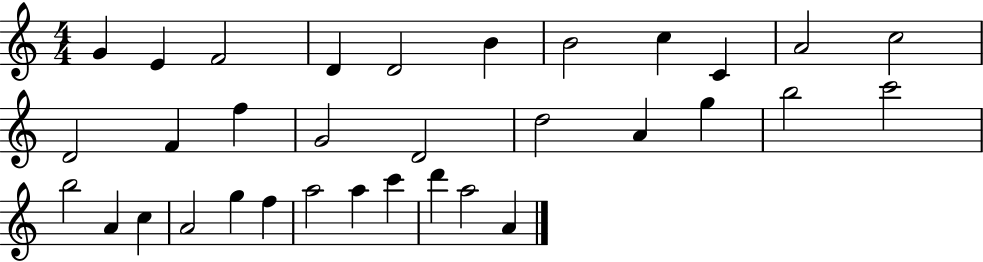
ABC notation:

X:1
T:
M:4/4
L:1/8
K:C
G2 E2 F4 | D2 D4 B2 | B4 c2 C2 | A4 c4 |
D4 F2 f2 | G4 D4 | d4 A2 g2 | b4 c'4 |
b4 A2 c2 | A4 g2 f2 | a4 a2 c'2 | d'2 a4 A2 |]